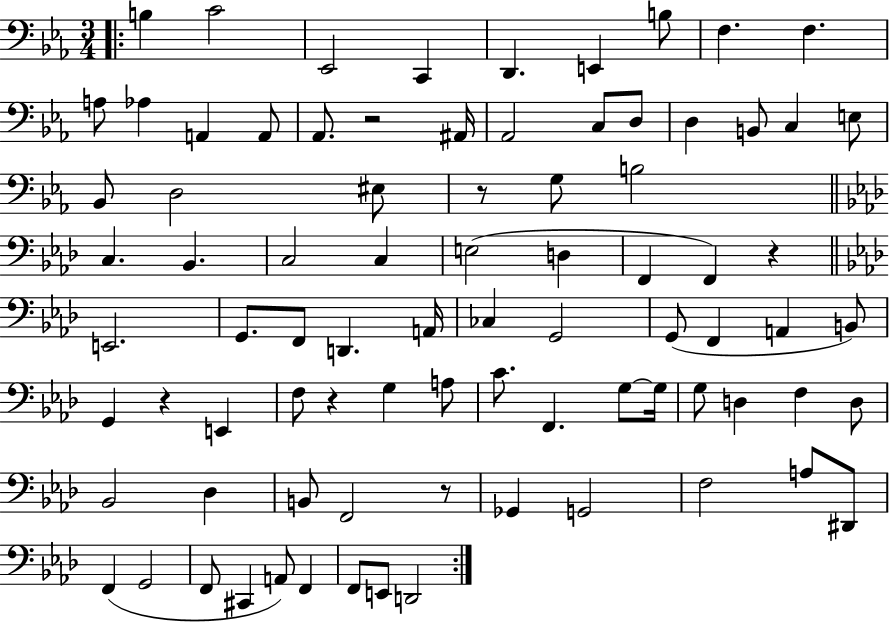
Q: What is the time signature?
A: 3/4